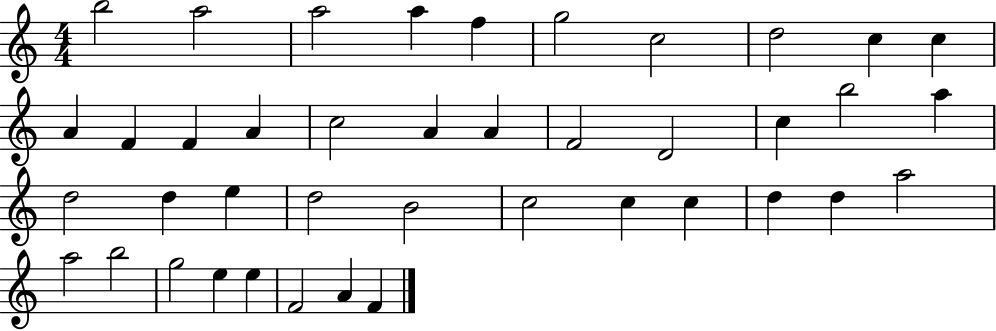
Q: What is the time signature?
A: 4/4